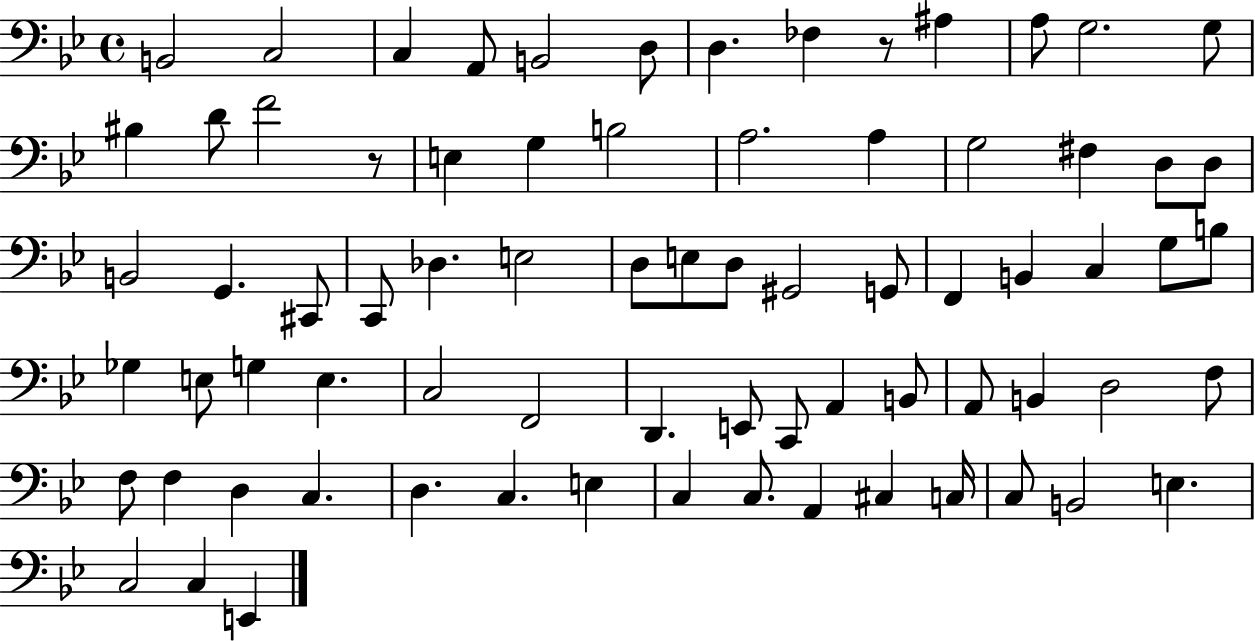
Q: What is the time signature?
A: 4/4